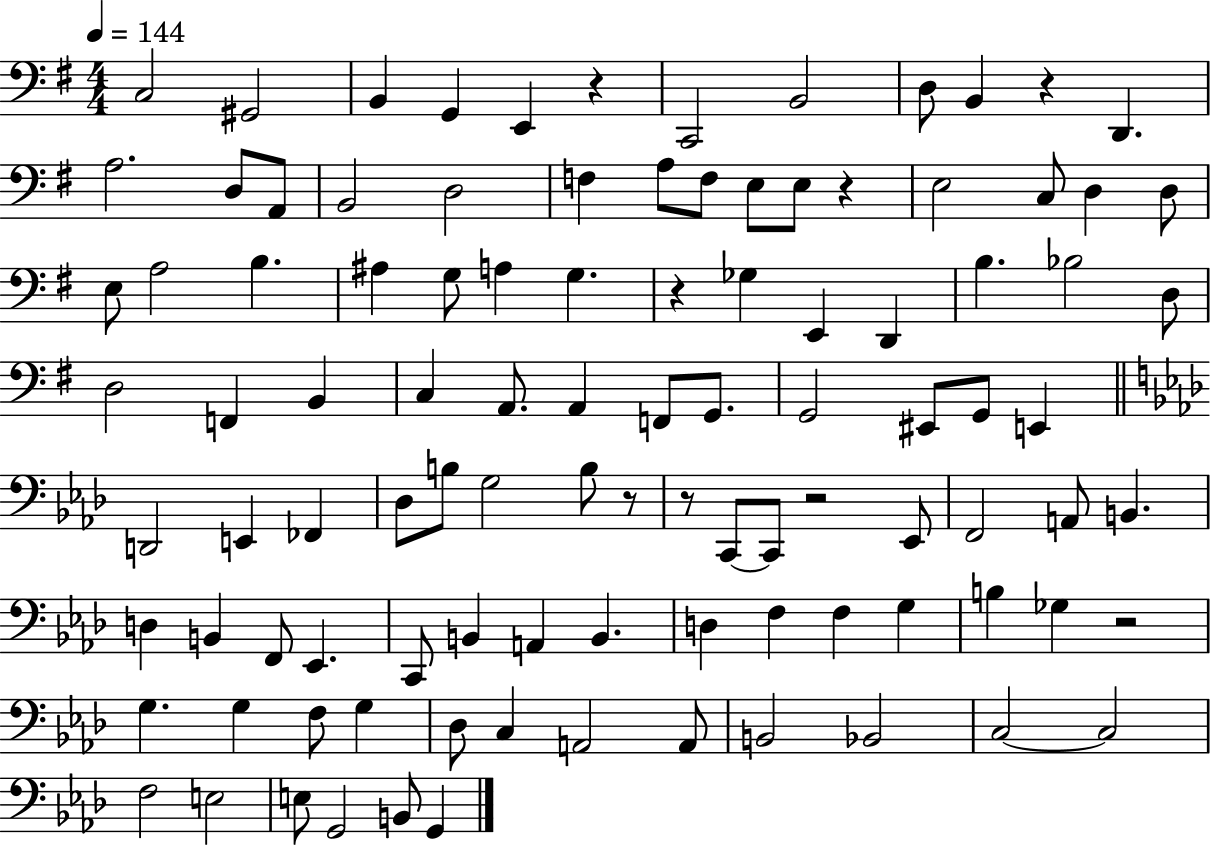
{
  \clef bass
  \numericTimeSignature
  \time 4/4
  \key g \major
  \tempo 4 = 144
  c2 gis,2 | b,4 g,4 e,4 r4 | c,2 b,2 | d8 b,4 r4 d,4. | \break a2. d8 a,8 | b,2 d2 | f4 a8 f8 e8 e8 r4 | e2 c8 d4 d8 | \break e8 a2 b4. | ais4 g8 a4 g4. | r4 ges4 e,4 d,4 | b4. bes2 d8 | \break d2 f,4 b,4 | c4 a,8. a,4 f,8 g,8. | g,2 eis,8 g,8 e,4 | \bar "||" \break \key aes \major d,2 e,4 fes,4 | des8 b8 g2 b8 r8 | r8 c,8~ c,8 r2 ees,8 | f,2 a,8 b,4. | \break d4 b,4 f,8 ees,4. | c,8 b,4 a,4 b,4. | d4 f4 f4 g4 | b4 ges4 r2 | \break g4. g4 f8 g4 | des8 c4 a,2 a,8 | b,2 bes,2 | c2~ c2 | \break f2 e2 | e8 g,2 b,8 g,4 | \bar "|."
}